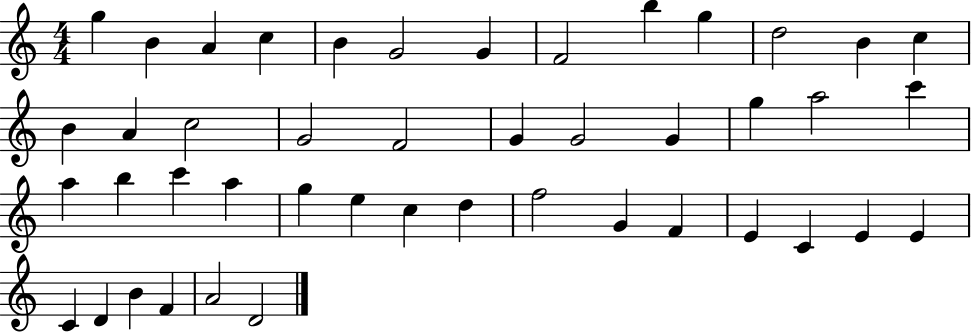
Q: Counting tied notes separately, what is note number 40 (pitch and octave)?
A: C4